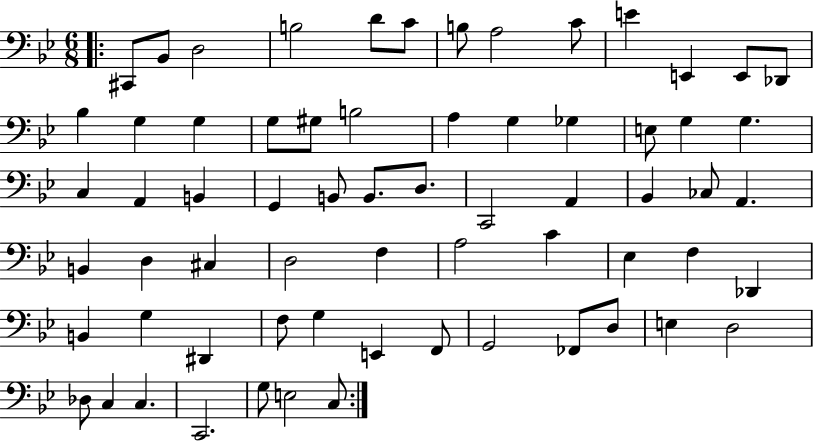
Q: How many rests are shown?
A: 0